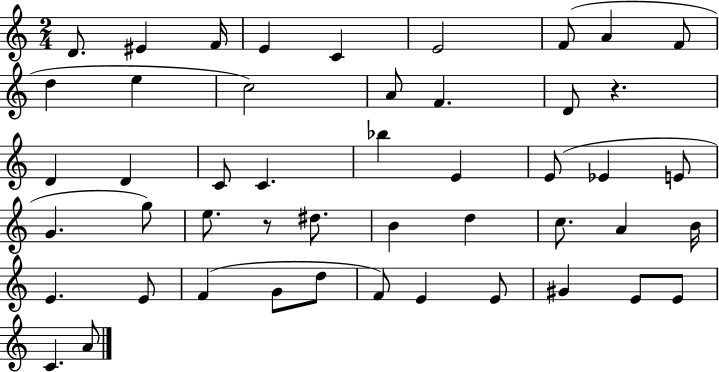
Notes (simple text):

D4/e. E#4/q F4/s E4/q C4/q E4/h F4/e A4/q F4/e D5/q E5/q C5/h A4/e F4/q. D4/e R/q. D4/q D4/q C4/e C4/q. Bb5/q E4/q E4/e Eb4/q E4/e G4/q. G5/e E5/e. R/e D#5/e. B4/q D5/q C5/e. A4/q B4/s E4/q. E4/e F4/q G4/e D5/e F4/e E4/q E4/e G#4/q E4/e E4/e C4/q. A4/e